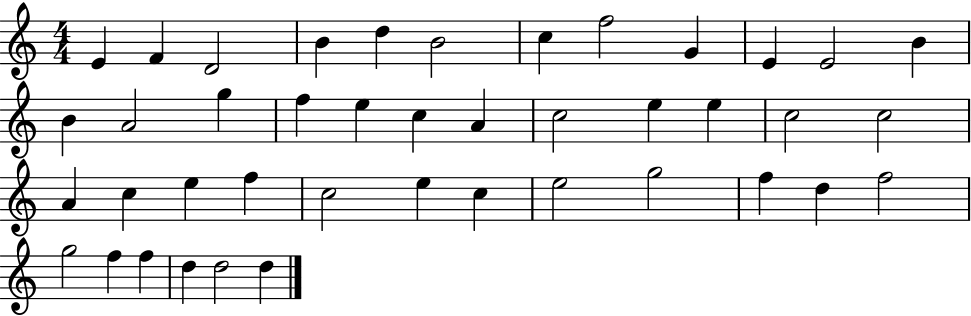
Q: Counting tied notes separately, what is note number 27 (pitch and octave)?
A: E5